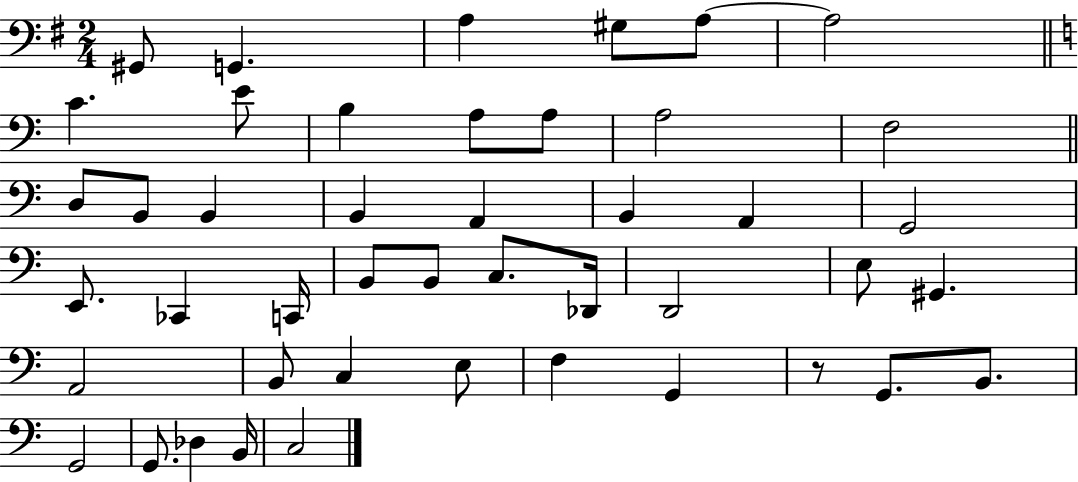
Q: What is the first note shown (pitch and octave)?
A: G#2